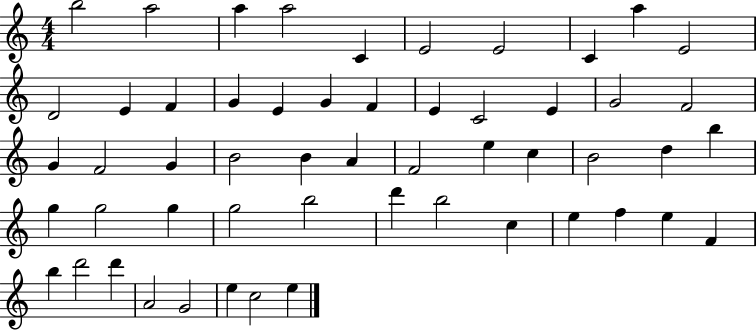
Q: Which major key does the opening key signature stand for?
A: C major